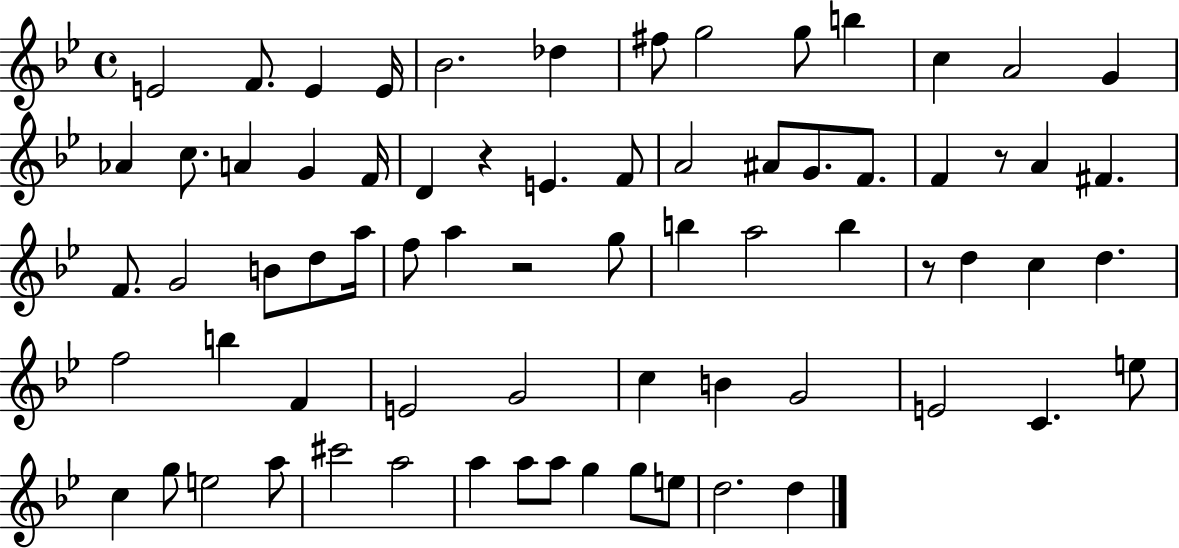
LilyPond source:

{
  \clef treble
  \time 4/4
  \defaultTimeSignature
  \key bes \major
  e'2 f'8. e'4 e'16 | bes'2. des''4 | fis''8 g''2 g''8 b''4 | c''4 a'2 g'4 | \break aes'4 c''8. a'4 g'4 f'16 | d'4 r4 e'4. f'8 | a'2 ais'8 g'8. f'8. | f'4 r8 a'4 fis'4. | \break f'8. g'2 b'8 d''8 a''16 | f''8 a''4 r2 g''8 | b''4 a''2 b''4 | r8 d''4 c''4 d''4. | \break f''2 b''4 f'4 | e'2 g'2 | c''4 b'4 g'2 | e'2 c'4. e''8 | \break c''4 g''8 e''2 a''8 | cis'''2 a''2 | a''4 a''8 a''8 g''4 g''8 e''8 | d''2. d''4 | \break \bar "|."
}